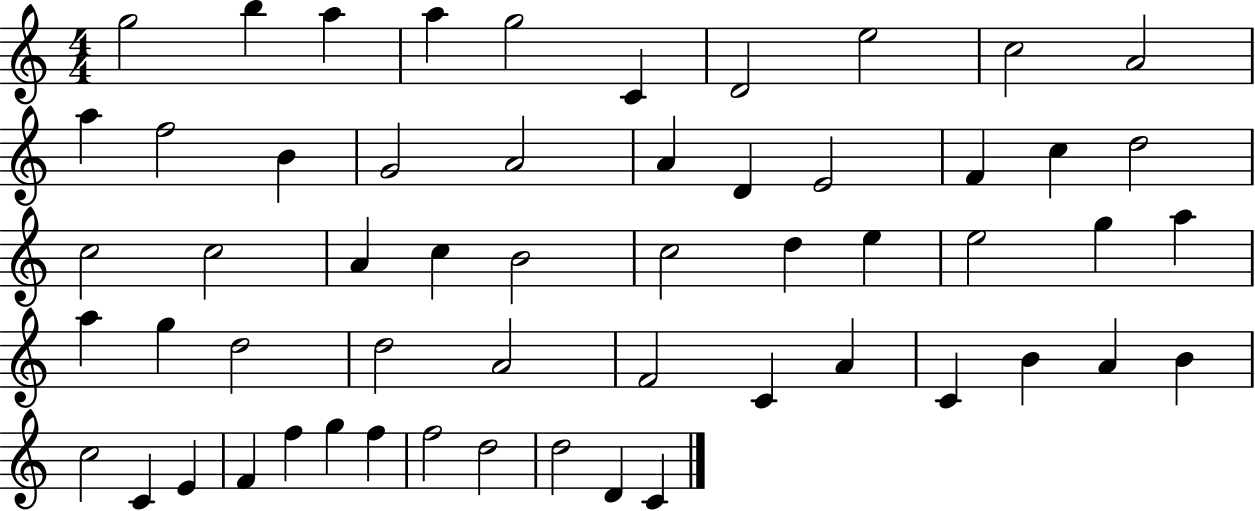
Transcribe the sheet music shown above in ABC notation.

X:1
T:
M:4/4
L:1/8
K:C
g4 b2 a2 | a2 g4 C2 | D4 e4 | c4 A4 |
a2 f4 B2 | G4 A4 | A2 D2 E4 | F2 c2 d4 |
c4 c4 | A2 c2 B4 | c4 d2 e2 | e4 g2 a2 |
a2 g2 d4 | d4 A4 | F4 C2 A2 | C2 B2 A2 B2 |
c4 C2 E2 | F2 f2 g2 f2 | f4 d4 | d4 D2 C2 |]